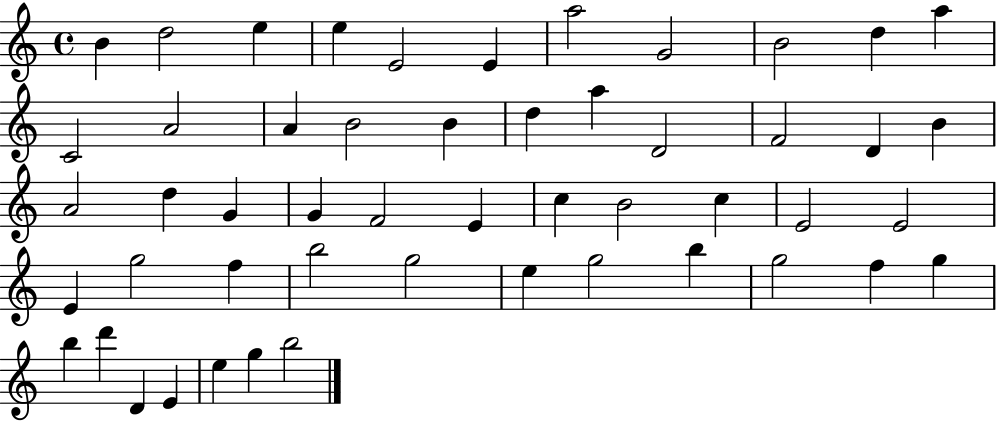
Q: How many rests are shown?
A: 0